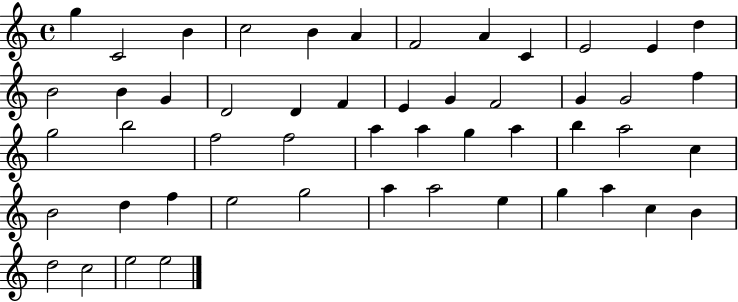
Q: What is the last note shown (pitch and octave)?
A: E5